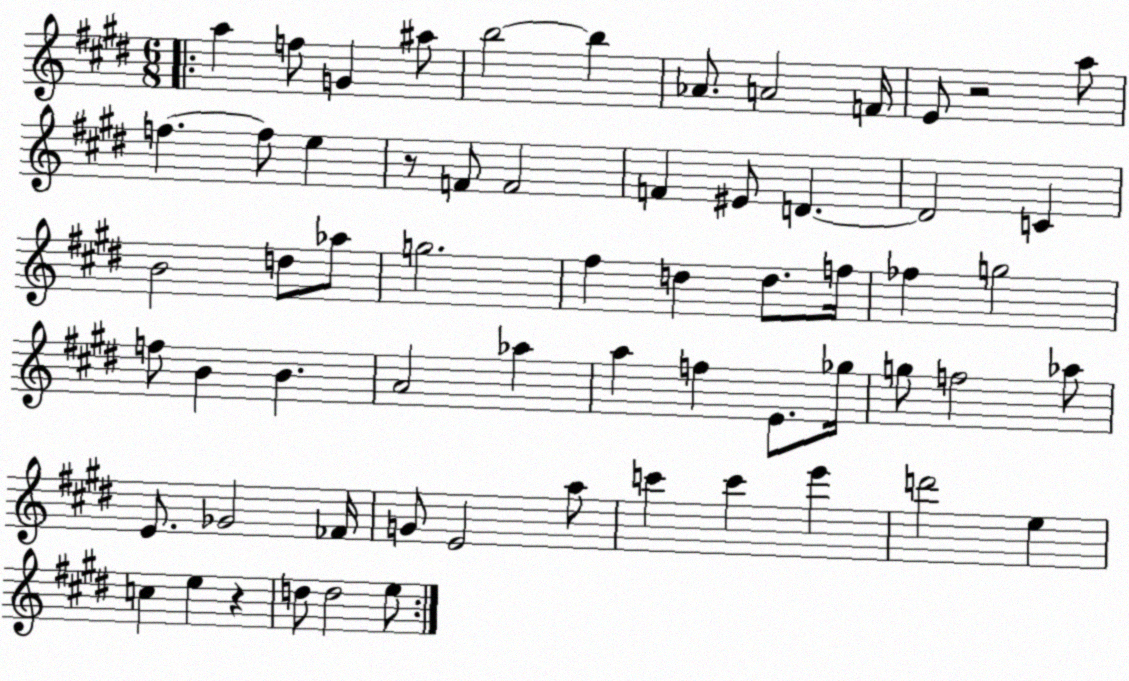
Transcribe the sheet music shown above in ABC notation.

X:1
T:
M:6/8
L:1/8
K:E
|: a2 =f =G2 ^a | b4- b2 | _A3/2 =A4 =F/2 | E z4 a |
=f3- =f e2 | z =F =F4 | =F2 ^E =D3- | =D4 =C2 |
B4 =d _a | =g6 | f2 =d2 =d3/2 =f/2 | _f2 =g4 |
=f B2 B3 | A4 _a2 | a2 =f2 E3/2 _g/2 | =g =f4 _a |
E3/2 _G4 _F/2 | =G E4 a | =c'2 =c'2 e'2 | =d'4 e2 |
=c2 e2 z2 | =d =d4 e :|